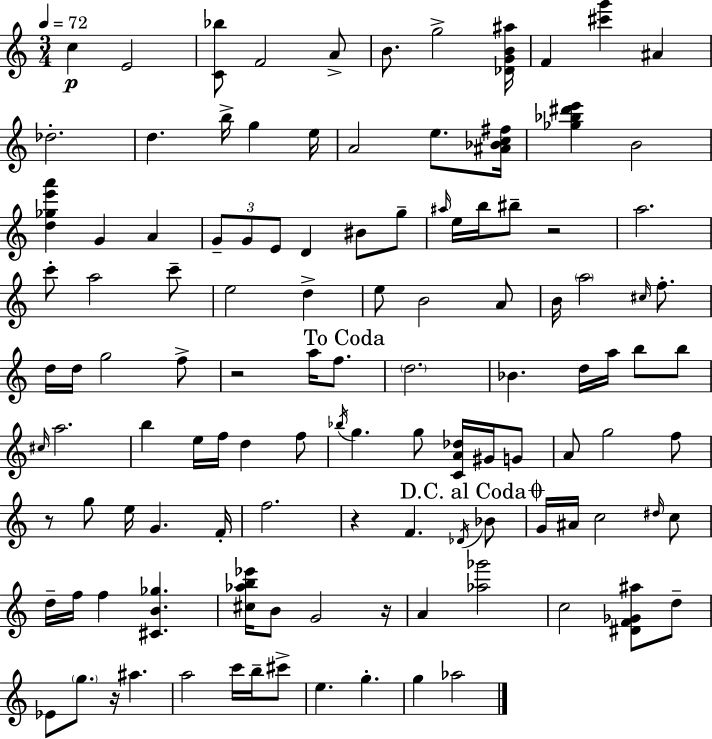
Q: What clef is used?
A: treble